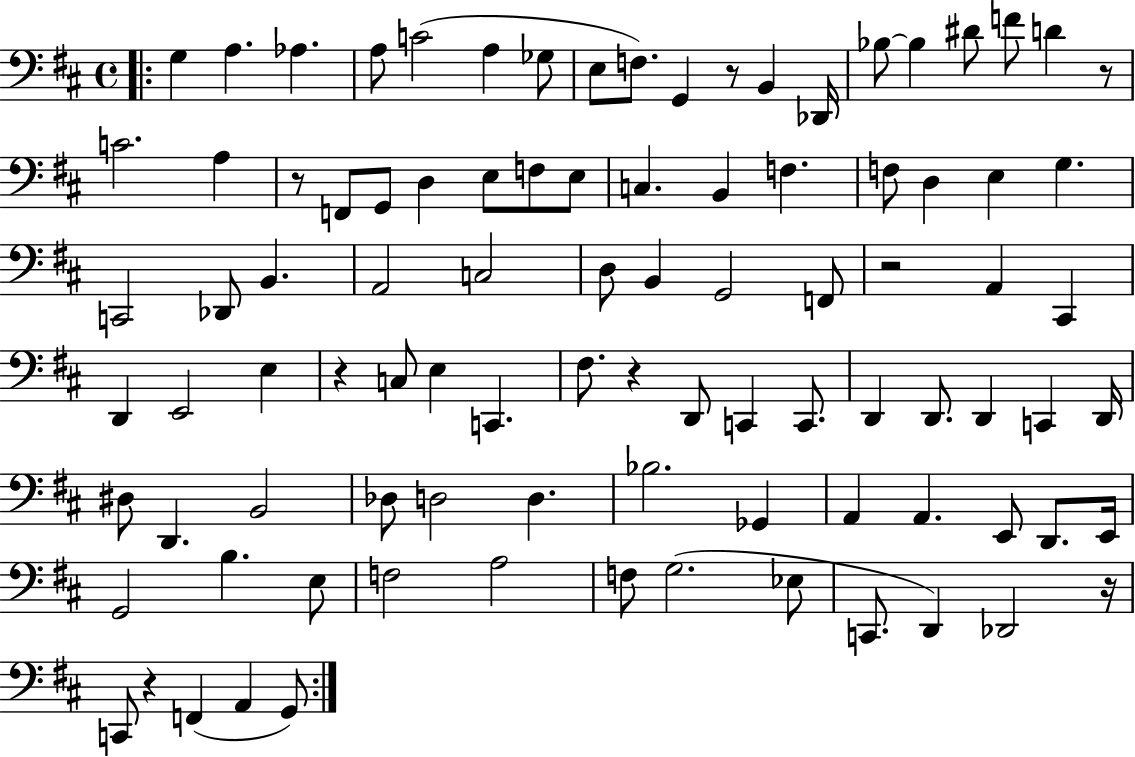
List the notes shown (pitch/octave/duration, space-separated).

G3/q A3/q. Ab3/q. A3/e C4/h A3/q Gb3/e E3/e F3/e. G2/q R/e B2/q Db2/s Bb3/e Bb3/q D#4/e F4/e D4/q R/e C4/h. A3/q R/e F2/e G2/e D3/q E3/e F3/e E3/e C3/q. B2/q F3/q. F3/e D3/q E3/q G3/q. C2/h Db2/e B2/q. A2/h C3/h D3/e B2/q G2/h F2/e R/h A2/q C#2/q D2/q E2/h E3/q R/q C3/e E3/q C2/q. F#3/e. R/q D2/e C2/q C2/e. D2/q D2/e. D2/q C2/q D2/s D#3/e D2/q. B2/h Db3/e D3/h D3/q. Bb3/h. Gb2/q A2/q A2/q. E2/e D2/e. E2/s G2/h B3/q. E3/e F3/h A3/h F3/e G3/h. Eb3/e C2/e. D2/q Db2/h R/s C2/e R/q F2/q A2/q G2/e